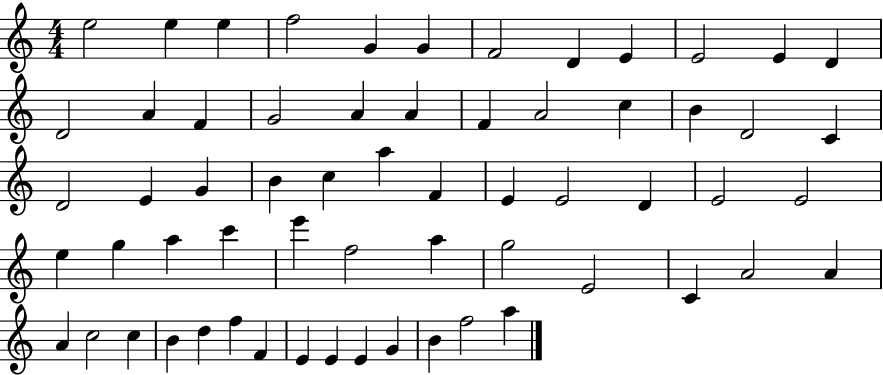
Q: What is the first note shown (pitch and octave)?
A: E5